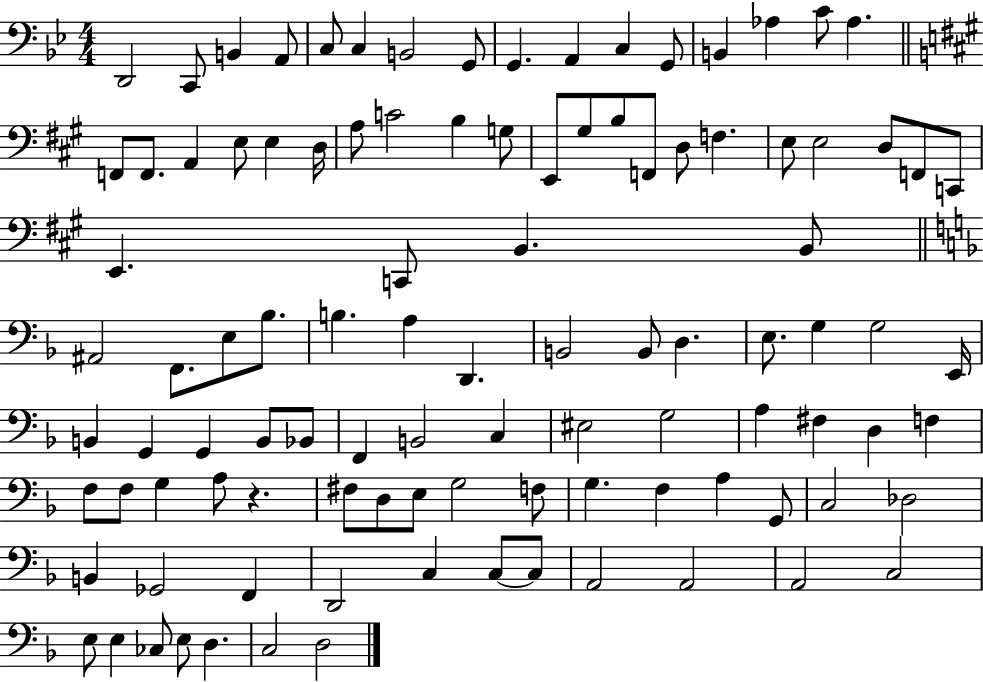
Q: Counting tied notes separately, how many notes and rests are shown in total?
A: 103